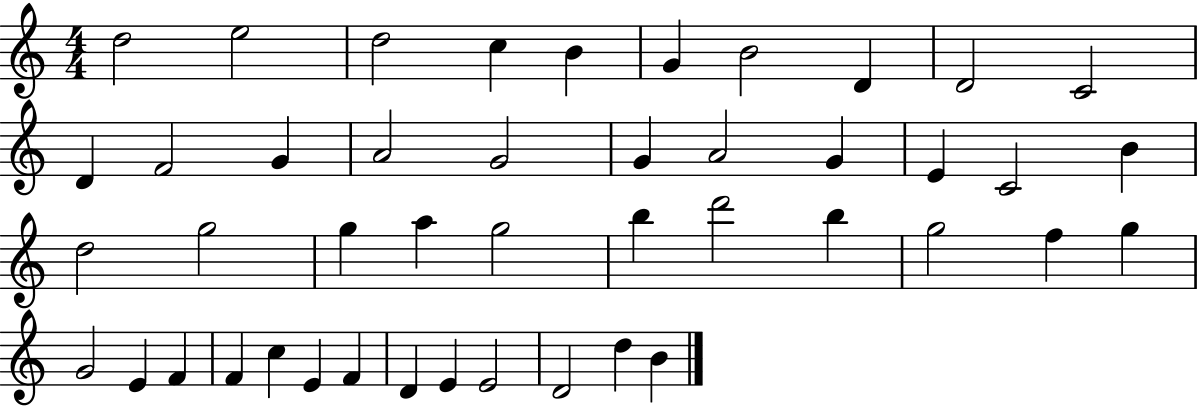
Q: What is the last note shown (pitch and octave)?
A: B4